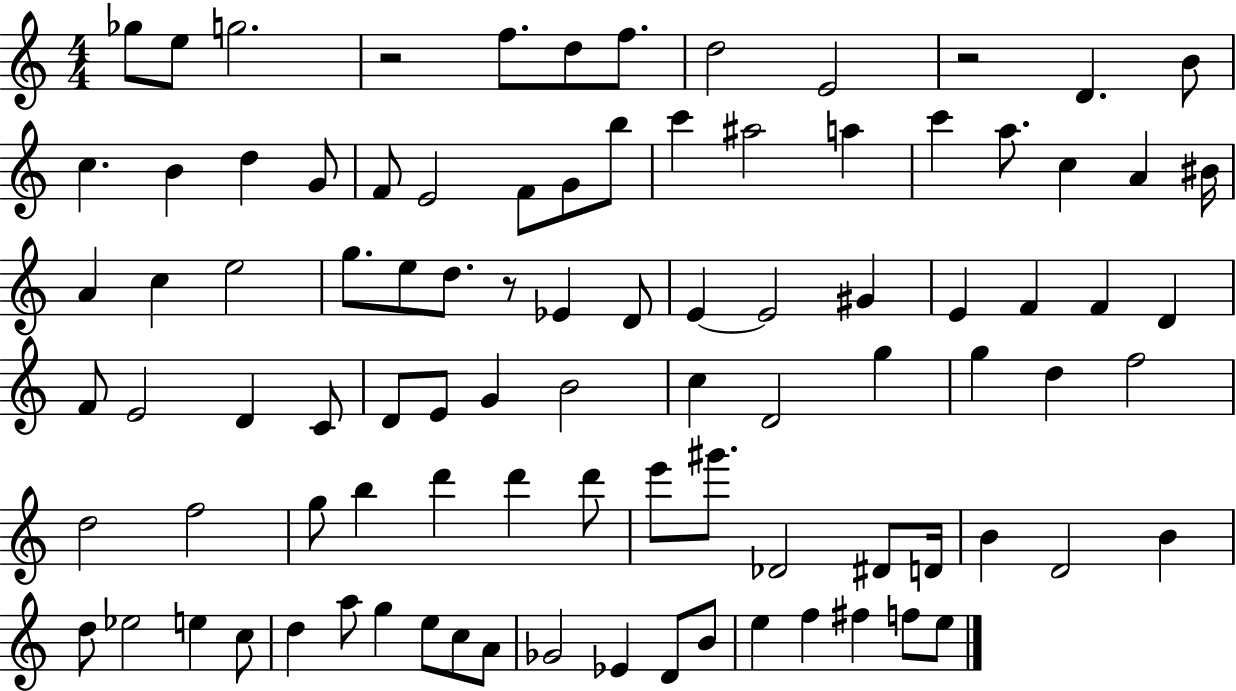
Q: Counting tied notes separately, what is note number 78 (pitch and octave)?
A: G5